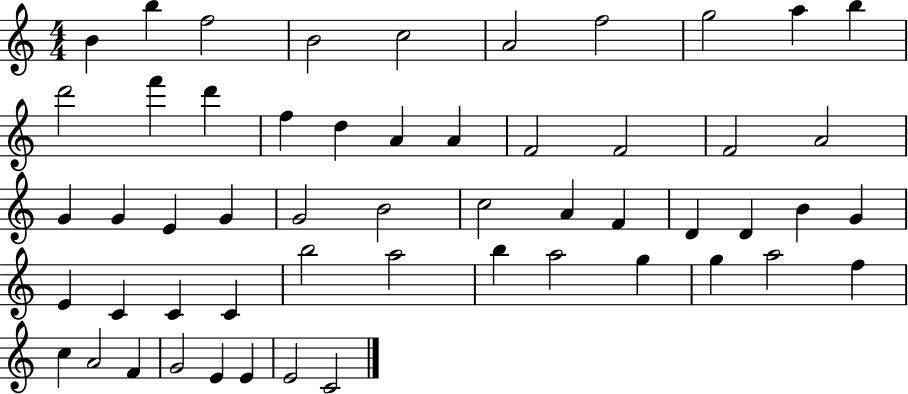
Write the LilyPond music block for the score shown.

{
  \clef treble
  \numericTimeSignature
  \time 4/4
  \key c \major
  b'4 b''4 f''2 | b'2 c''2 | a'2 f''2 | g''2 a''4 b''4 | \break d'''2 f'''4 d'''4 | f''4 d''4 a'4 a'4 | f'2 f'2 | f'2 a'2 | \break g'4 g'4 e'4 g'4 | g'2 b'2 | c''2 a'4 f'4 | d'4 d'4 b'4 g'4 | \break e'4 c'4 c'4 c'4 | b''2 a''2 | b''4 a''2 g''4 | g''4 a''2 f''4 | \break c''4 a'2 f'4 | g'2 e'4 e'4 | e'2 c'2 | \bar "|."
}